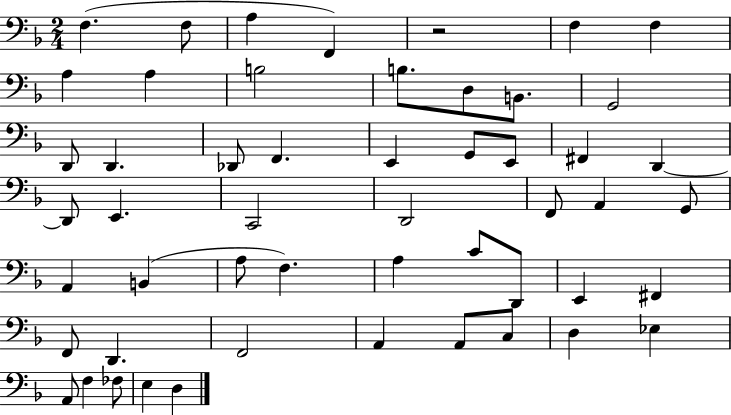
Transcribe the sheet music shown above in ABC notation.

X:1
T:
M:2/4
L:1/8
K:F clef=bass
(F,3 F, | A,2 F,,2) | z4 | F,2 F,2 |
A,2 A,2 | =B,4 | =B,3/2 D, =B,,3/2 | G,,4 |
D,, D,,3 | _D,, F,,3 | E,,2 G,, E,, | ^F,,2 D,,2- |
D,, E,,3 | C,,4 | D,,4 | F,, A,,2 G,, |
A,,2 (=B,,2 | A, F,3) | A,2 C D,, | E,,2 ^F,,2 |
F,, D,,3 | F,,4 | A,,2 A,, C, | D,2 _E,2 |
A,, F,2 _F, | E,2 D,2 |]